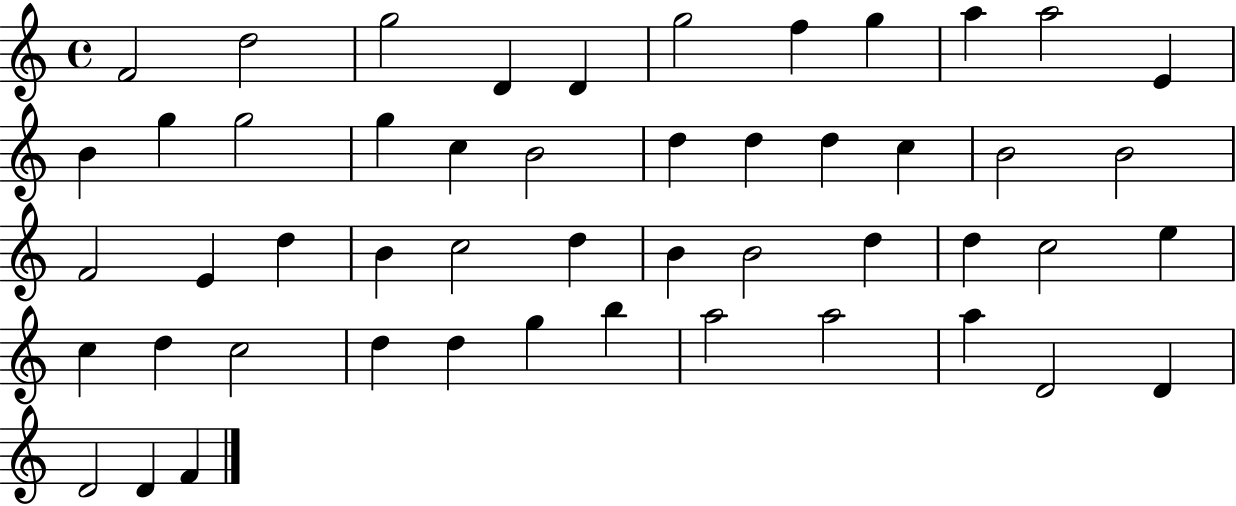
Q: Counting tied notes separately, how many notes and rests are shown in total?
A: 50